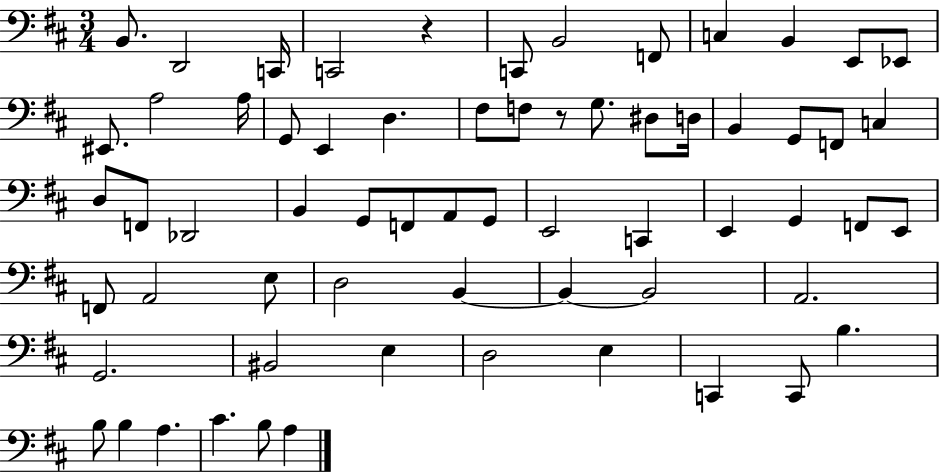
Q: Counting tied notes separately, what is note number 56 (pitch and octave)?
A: B3